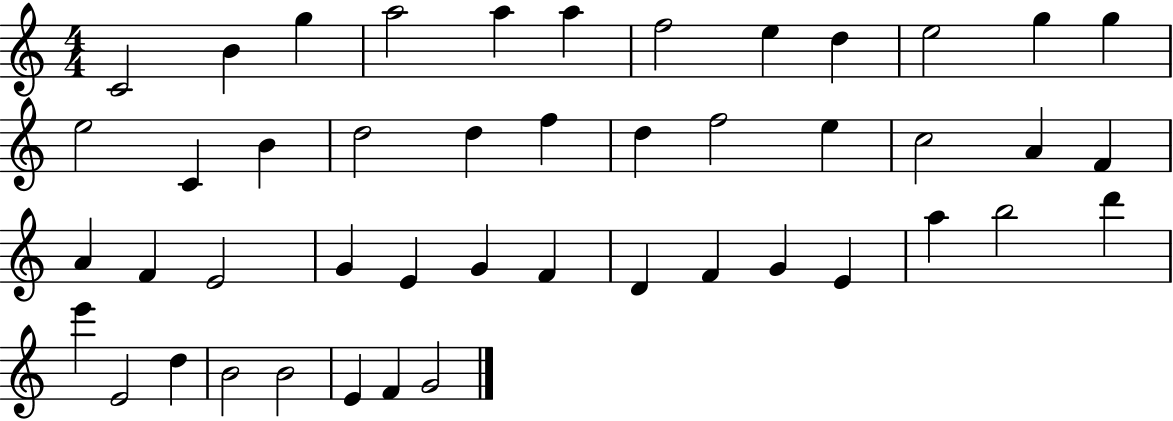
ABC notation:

X:1
T:
M:4/4
L:1/8
K:C
C4 B2 g2 | a4 a2 a2 | f4 e2 d2 | e4 g2 g2 |
e4 C2 B2 | d4 d2 f2 | d2 f4 e2 | c4 A2 F2 |
A2 F2 E4 | G2 E2 G2 F2 | D2 F2 G2 E2 | a2 b4 d'2 |
e'2 E4 d2 | B4 B4 | E2 F2 G4 |]